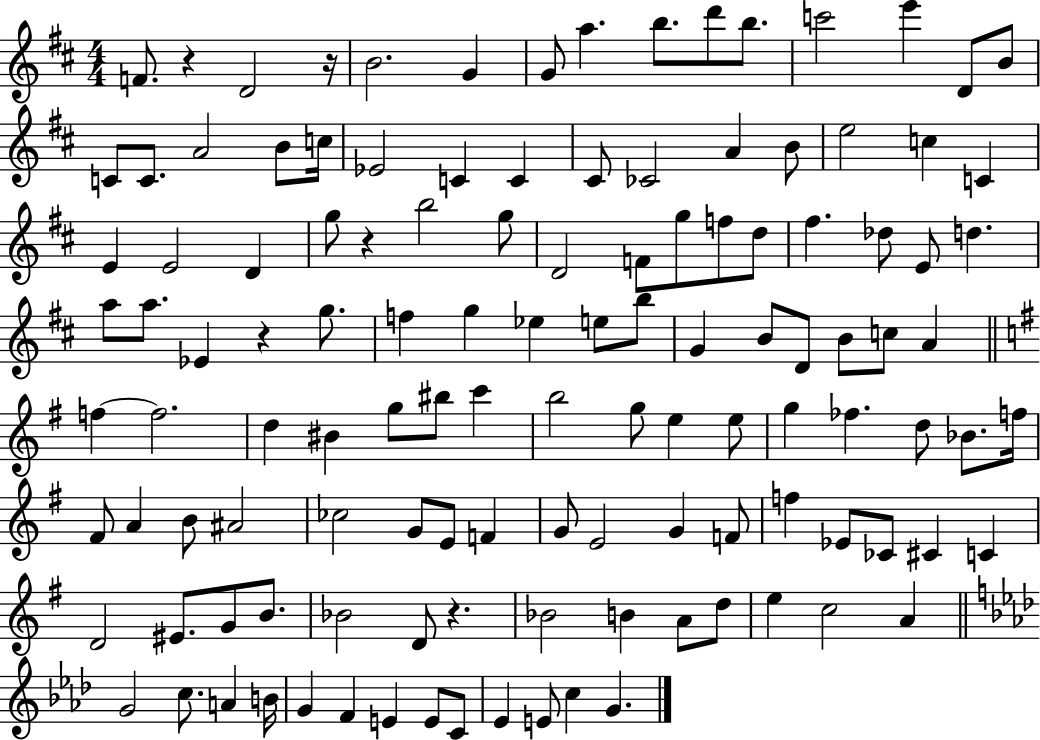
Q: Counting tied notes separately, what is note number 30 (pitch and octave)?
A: E4